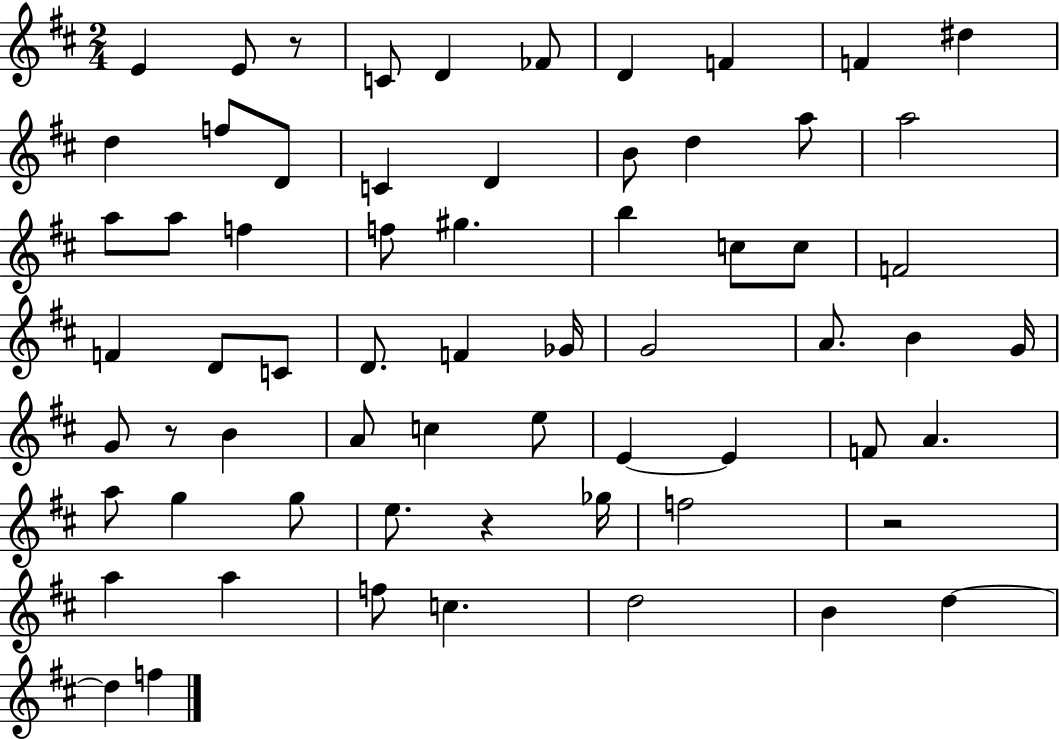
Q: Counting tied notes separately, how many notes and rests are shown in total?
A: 65